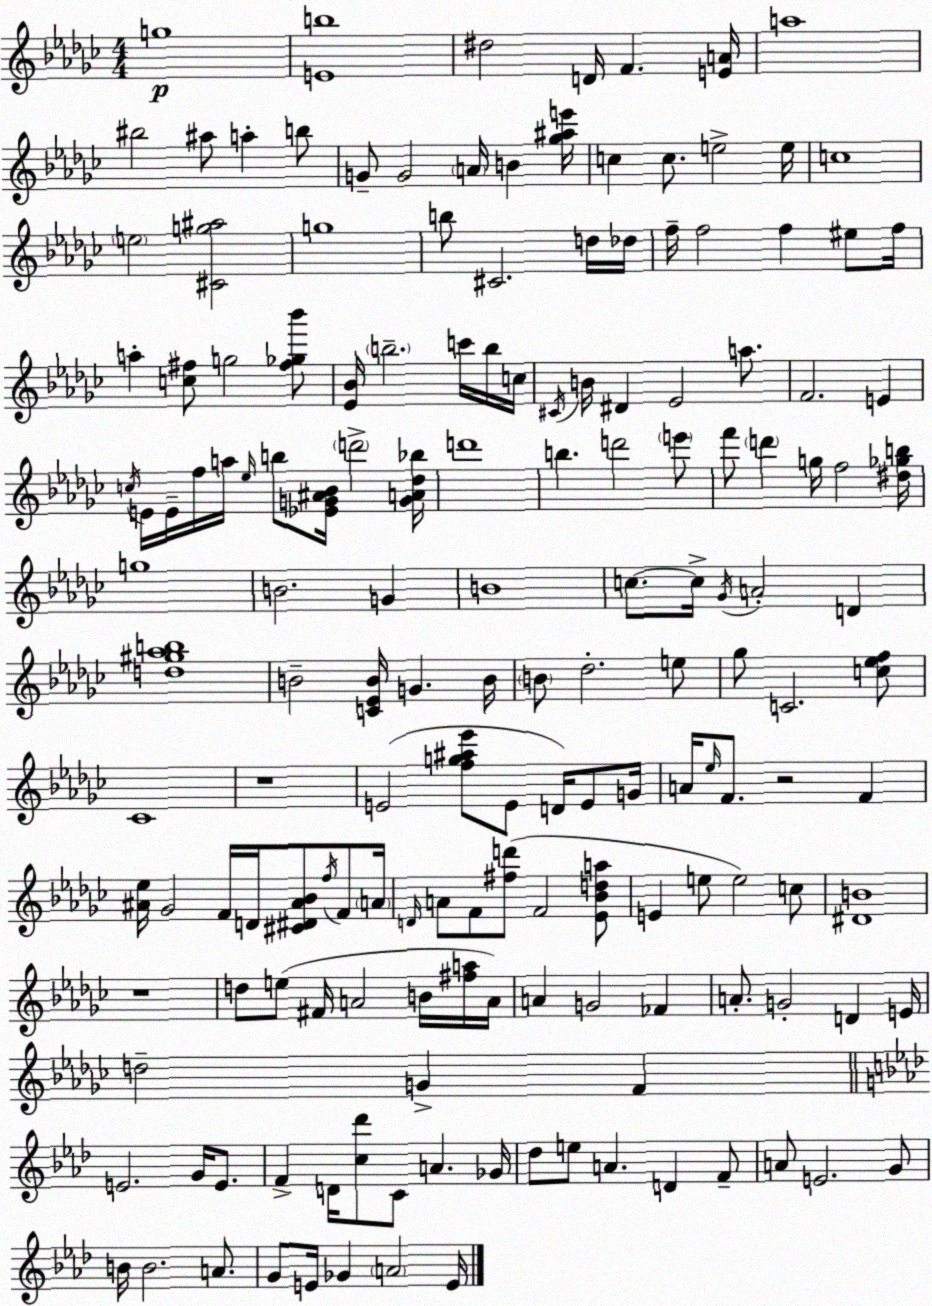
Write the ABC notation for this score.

X:1
T:
M:4/4
L:1/8
K:Ebm
!p!=g8 | [=E=b]8 | ^d4 =D/2 F3 [=E=A]/2 | =a8 |
^b4 ^a .=a2 =b | !tenuto!=G =G4 =A/2 =B2 [_g^a=e']/2 | =c2 =c3/2 !accent!=e4 =e/2 | =c8 |
=e4 [^C=g^a]4 | =g8 | =b ^C6 =d/2 _d/2 | !tenuto!f/2 f4 f2 ^e f/2 |
.=a2 [=c^f] =g4 [^f_gb'] | [EB]/2 !tenuto!=b6 =c'/2 =b/2 =c/2 | {/^C/2} =B/2 ^D2 E4 =a3/2 | F6 =E2 |
{/=c/2} =E/2 !tenuto!=E/2 f/2 =a/2 {_e/2} =b [_E=G^A_B]/2 !accent!=d'4 [=G=A_d_b]/2 | =d'8 | =b3 =d'4 =e' | f' =d'2 =g/2 f4 [^d_g=b]/2 |
=g8 | =B6 =G2 | =B8 | =c3/2- !accent!=c/2 {/G/2} .=A4 =D2 |
[=d^ga=b]8 | !tenuto!=B4 [=CE=B]/2 =G3 =B/2 | =B .d6 =e | g =C6 [=cef] |
C8 | z8 | (=E4 [f=g^a_e'] =E =D/2) =E =G/2 | =A/2 {e/2} F3/2 z4 F2 |
[^Ae]/2 G4 F/2 =D/2 [^C^D^AB] {/f/2} F =A/2 | {=D/2} =A F ([^f=d'] =F4 [EB=d=a] | =E2 =e =e4) =c | [^D=B]8 |
z8 | =d (=e ^F/2 =A4 =B/2 [^f=a]/2 =A/2) | =A2 =G4 _F2 | .=A3/2 .=G4 =D2 =E/2 |
!tenuto!=d4 !accent!=G2 F2 ||
K:Fm
=E6 G/2 =E3/2 | !accent!F2 =D/2 [c_d'] C =A3 _G/2 | d =e =A3 =D2 !tenuto!F | =A =E6 G |
=B/2 =B6 =A3/2 | G =E/2 _G2 =A4 =E/2 |]